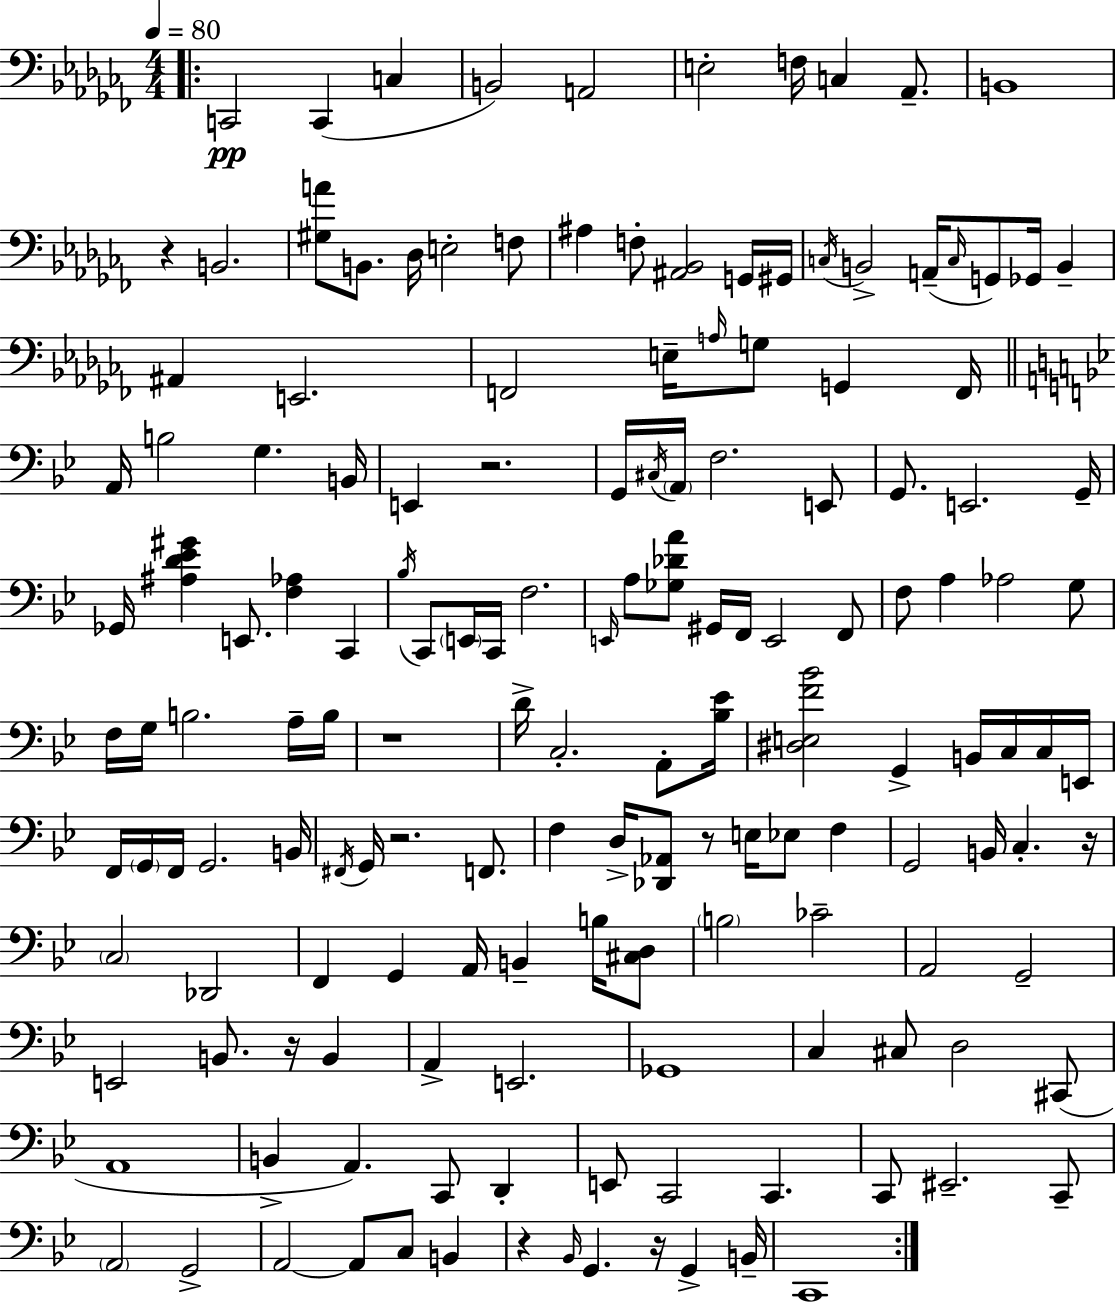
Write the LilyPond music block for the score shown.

{
  \clef bass
  \numericTimeSignature
  \time 4/4
  \key aes \minor
  \tempo 4 = 80
  \repeat volta 2 { \bar ".|:" c,2\pp c,4( c4 | b,2) a,2 | e2-. f16 c4 aes,8.-- | b,1 | \break r4 b,2. | <gis a'>8 b,8. des16 e2-. f8 | ais4 f8-. <ais, bes,>2 g,16 gis,16 | \acciaccatura { c16 } b,2-> a,16--( \grace { c16 } g,8) ges,16 b,4-- | \break ais,4 e,2. | f,2 e16-- \grace { a16 } g8 g,4 f,16 | \bar "||" \break \key bes \major a,16 b2 g4. b,16 | e,4 r2. | g,16 \acciaccatura { cis16 } \parenthesize a,16 f2. e,8 | g,8. e,2. g,16-- | \break ges,16 <ais d' ees' gis'>4 e,8. <f aes>4 c,4 | \acciaccatura { bes16 } c,8 \parenthesize e,16 c,16 f2. | \grace { e,16 } a8 <ges des' a'>8 gis,16 f,16 e,2 f,8 | f8 a4 aes2 g8 | \break f16 g16 b2. a16-- b16 | r1 | d'16-> c2.-. a,8-. <bes ees'>16 | <dis e f' bes'>2 g,4-> b,16 c16 c16 e,16 | \break f,16 \parenthesize g,16 f,16 g,2. b,16 | \acciaccatura { fis,16 } g,16 r2. f,8. | f4 d16-> <des, aes,>8 r8 e16 ees8 f4 | g,2 b,16 c4.-. r16 | \break \parenthesize c2 des,2 | f,4 g,4 a,16 b,4-- b16 <cis d>8 | \parenthesize b2 ces'2-- | a,2 g,2-- | \break e,2 b,8. r16 b,4 | a,4-> e,2. | ges,1 | c4 cis8 d2 cis,8( | \break a,1 | b,4-> a,4.) c,8 d,4-. | e,8 c,2 c,4. | c,8 eis,2.-- c,8-- | \break \parenthesize a,2 g,2-> | a,2~ a,8 c8 b,4 | r4 \grace { bes,16 } g,4. r16 g,4-> b,16-- | c,1 | \break }
}